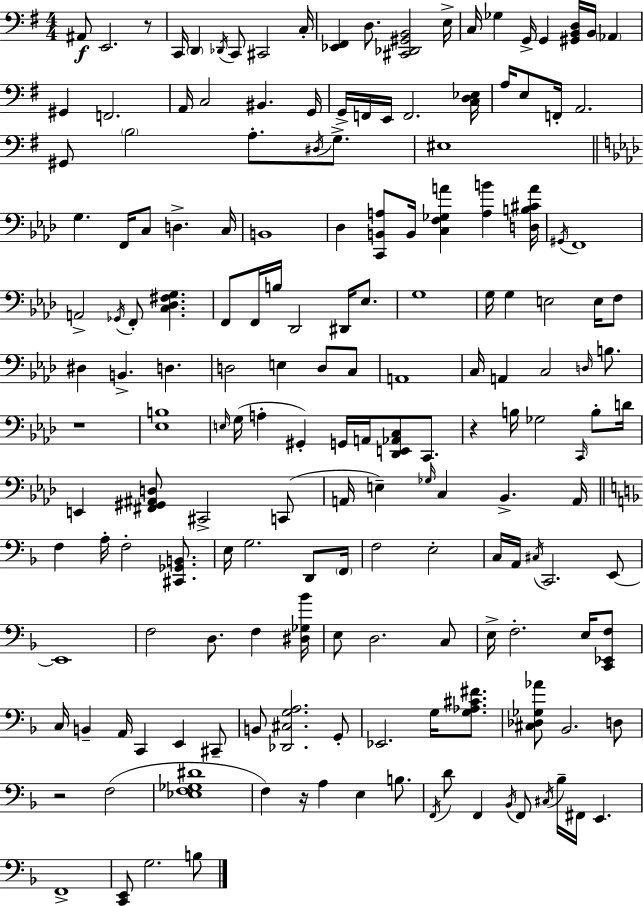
X:1
T:
M:4/4
L:1/8
K:Em clef=bass
!f!^A,, E,,6 z | C,,/2 D,,2 {/_D,,/2} C,, ^C,,4 .=C,/2 | [_E,,F,,]2 D,3/2 [^C,,_D,,^G,,B,,]4 !accent!=E,/2 | C,/2 _G,2 !accent!=G,,/2 =G,,2 [^G,,B,,D,]/2 B,,/2 _A,,2 |
^G,,2 =F,,6 | A,,/2 C,4 ^B,,3 G,,/2 | !accent!G,,/2 =F,,/2 E,,/2 =F,,6 [C,D,_E,]/2 | A,/2 E, .=F,,/2 A,,6 |
^G,, B,4 .A,3/2 {/^D,/2} !accent!=G,3/2 | ^E,8 ||
K:Ab clef=bass
G,3 F,,/2 C, !accent!=D,3 C,/2 | =B,,8 | D,2 [C,,=B,,=A,] =B,,/2 [C,F,_G,=A]2 [=A,=B]2 [=D,=B,^C=A]/2 | {/^G,,/2} F,,8 |
!accent!=A,,4 {/_G,,/2} .F,, [C,D,^F,=G,]3 | F,, F,,/2 =B,/2 D,,4 ^D,,/2 E,3/2 | G,8 | G,/2 G,2 =E,4 =E,/2 F, |
^D,2 !accent!=B,,3 =D,3 | =D,4 =E,2 =D, C, | =A,,8 | C,/2 =A,,2 C,4 {=D,/2} =B,3/2 |
z8 | [E,=B,]8 | {=E,/2} (G,/2 .=A,2 .^G,,2) =G,,/2 =A,,/2 [D,,=E,,_A,,C,] C,,3/2 | z2 =B,/2 _G,4 {C,,/2} .=B, =D/2 |
=E,,2 [^F,,^G,,^A,,=D,] !accent!^C,,4 (=C,, | =A,,/2 !tenuto!=E,2) {_G,/2} C,2 !accent!B,,3 =A,,/2 ||
K:F clef=bass
F,2 .A,/2 .F,4 [^C,,_G,,=B,,]3/2 | E,/2 G,6 D,, F,,/2 | F,4 .E,4 | C,/2 A,,/2 {/^C,/2} =C,,6 E,,- |
E,,8 | F,4 D,3/2 F,2 [^D,_G,B]/2 | E, D,6 C, | !accent!E,/2 .F,6 E,/2 [C,,_E,,F,] |
C,/2 !tenuto!=B,,2 A,,/2 C,,2 E,,2 !tenuto!^C,, | =B,, [_D,,^C,G,A,]6 .G,, | _E,,6 G,/2 [G,_A,^C^F]3/2 | [^C,_D,_G,_A] B,,6 =D, |
z4 (F,4 | [_E,F,_G,^D]8 | F,2) z/2 A,2 E,2 =B,3/2 | {/F,,/2} D F,,2 {/B,,/2} F,, {/^C,/2} !tenuto!B,/2 ^F,,/2 E,,3 |
!accent!F,,8 | [C,,E,,] G,6 =B, |]